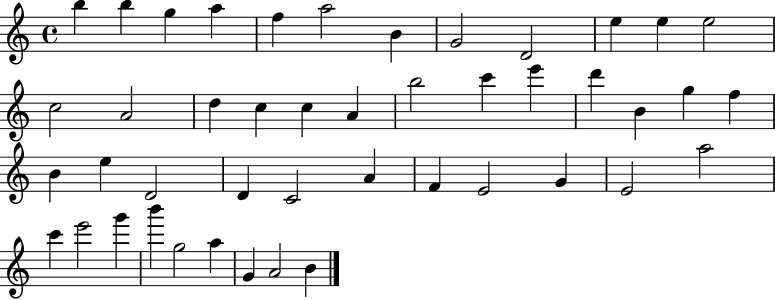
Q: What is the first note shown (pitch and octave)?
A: B5